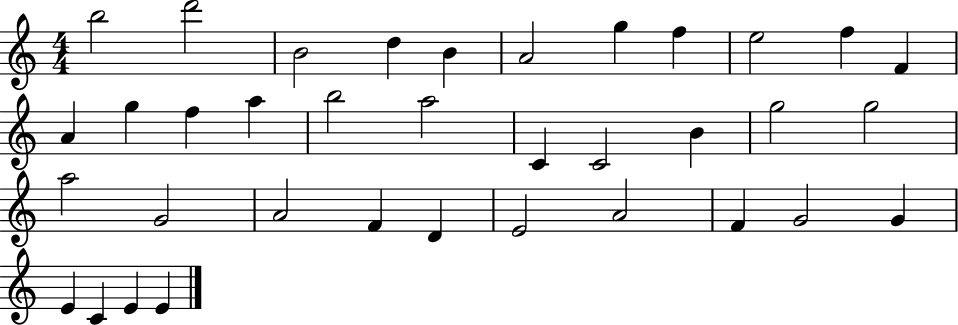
B5/h D6/h B4/h D5/q B4/q A4/h G5/q F5/q E5/h F5/q F4/q A4/q G5/q F5/q A5/q B5/h A5/h C4/q C4/h B4/q G5/h G5/h A5/h G4/h A4/h F4/q D4/q E4/h A4/h F4/q G4/h G4/q E4/q C4/q E4/q E4/q